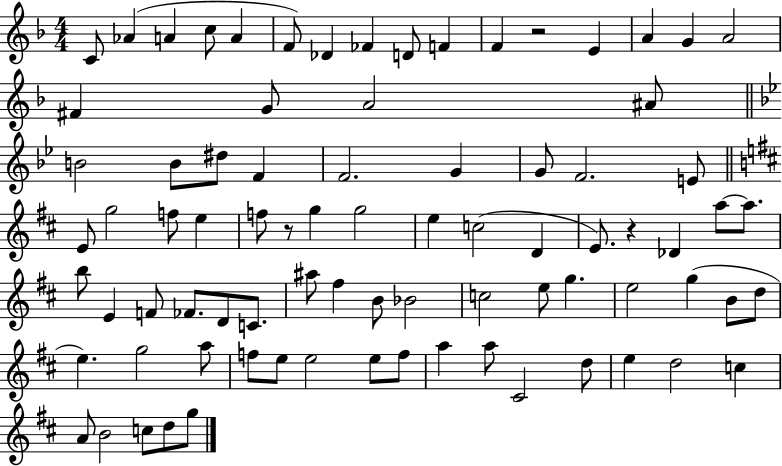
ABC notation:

X:1
T:
M:4/4
L:1/8
K:F
C (_A2 =A2 c =A2 | F) _D2 _F2 =D =F2 | F2 z4 E2 | A2 G2 A4 |
^F2 G A4 ^A ||
K:Bb
=B4 =B ^d F2 | F6 G2 | G F6 =E ||
K:D
E g4 =f e2 | =f z g2 g4 | e2 (=c4 D2 | E3/2) z2 _D2 a- a3/2 |
b E2 =F _F3/2 D =C3/2 | ^a f2 B _B4 | =c4 e g3 | e4 (g2 B d |
e3) g4 a | =f e e4 e =f | a2 a C4 d | e2 d4 =c2 |
A B4 =c d g |]